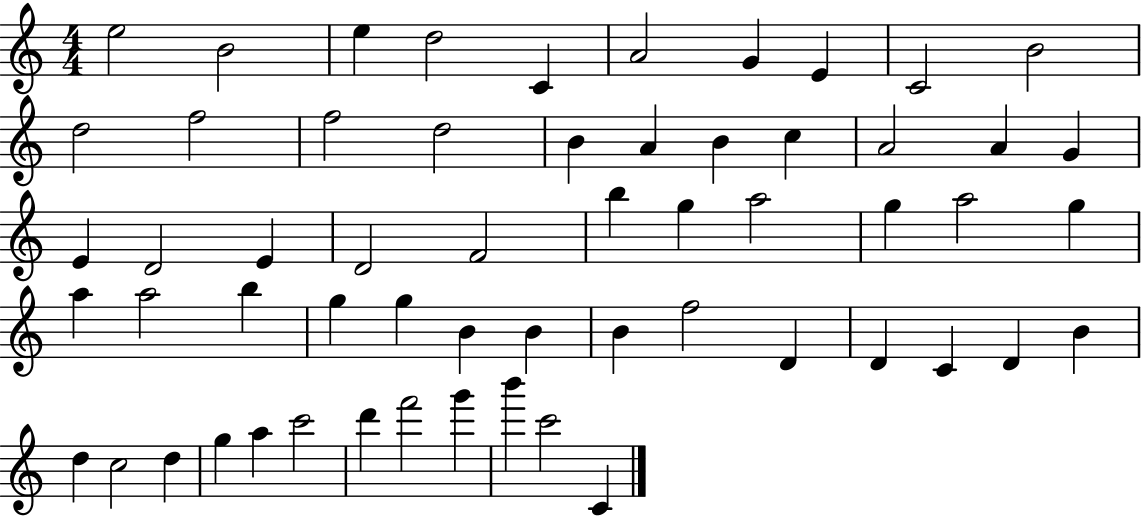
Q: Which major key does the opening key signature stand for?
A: C major